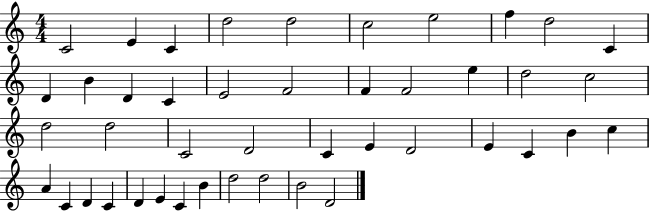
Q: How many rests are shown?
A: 0